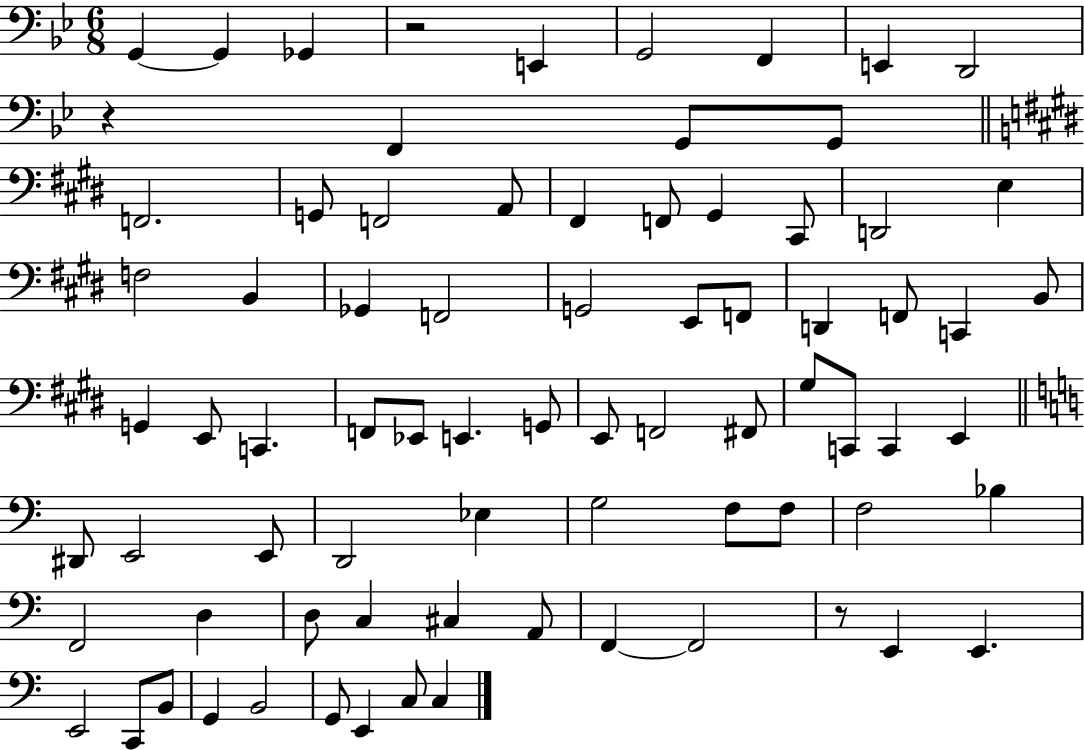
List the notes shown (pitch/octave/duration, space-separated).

G2/q G2/q Gb2/q R/h E2/q G2/h F2/q E2/q D2/h R/q F2/q G2/e G2/e F2/h. G2/e F2/h A2/e F#2/q F2/e G#2/q C#2/e D2/h E3/q F3/h B2/q Gb2/q F2/h G2/h E2/e F2/e D2/q F2/e C2/q B2/e G2/q E2/e C2/q. F2/e Eb2/e E2/q. G2/e E2/e F2/h F#2/e G#3/e C2/e C2/q E2/q D#2/e E2/h E2/e D2/h Eb3/q G3/h F3/e F3/e F3/h Bb3/q F2/h D3/q D3/e C3/q C#3/q A2/e F2/q F2/h R/e E2/q E2/q. E2/h C2/e B2/e G2/q B2/h G2/e E2/q C3/e C3/q